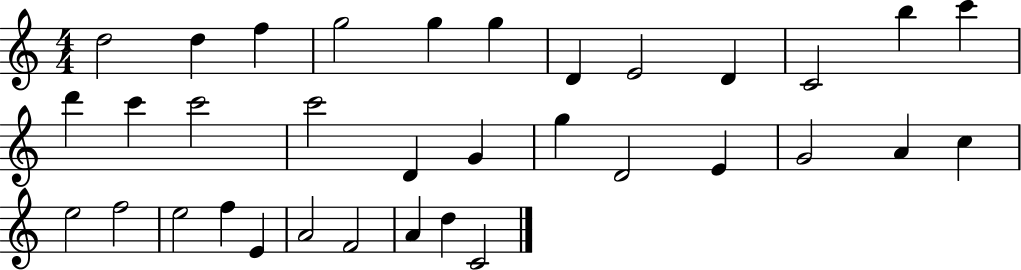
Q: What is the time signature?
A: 4/4